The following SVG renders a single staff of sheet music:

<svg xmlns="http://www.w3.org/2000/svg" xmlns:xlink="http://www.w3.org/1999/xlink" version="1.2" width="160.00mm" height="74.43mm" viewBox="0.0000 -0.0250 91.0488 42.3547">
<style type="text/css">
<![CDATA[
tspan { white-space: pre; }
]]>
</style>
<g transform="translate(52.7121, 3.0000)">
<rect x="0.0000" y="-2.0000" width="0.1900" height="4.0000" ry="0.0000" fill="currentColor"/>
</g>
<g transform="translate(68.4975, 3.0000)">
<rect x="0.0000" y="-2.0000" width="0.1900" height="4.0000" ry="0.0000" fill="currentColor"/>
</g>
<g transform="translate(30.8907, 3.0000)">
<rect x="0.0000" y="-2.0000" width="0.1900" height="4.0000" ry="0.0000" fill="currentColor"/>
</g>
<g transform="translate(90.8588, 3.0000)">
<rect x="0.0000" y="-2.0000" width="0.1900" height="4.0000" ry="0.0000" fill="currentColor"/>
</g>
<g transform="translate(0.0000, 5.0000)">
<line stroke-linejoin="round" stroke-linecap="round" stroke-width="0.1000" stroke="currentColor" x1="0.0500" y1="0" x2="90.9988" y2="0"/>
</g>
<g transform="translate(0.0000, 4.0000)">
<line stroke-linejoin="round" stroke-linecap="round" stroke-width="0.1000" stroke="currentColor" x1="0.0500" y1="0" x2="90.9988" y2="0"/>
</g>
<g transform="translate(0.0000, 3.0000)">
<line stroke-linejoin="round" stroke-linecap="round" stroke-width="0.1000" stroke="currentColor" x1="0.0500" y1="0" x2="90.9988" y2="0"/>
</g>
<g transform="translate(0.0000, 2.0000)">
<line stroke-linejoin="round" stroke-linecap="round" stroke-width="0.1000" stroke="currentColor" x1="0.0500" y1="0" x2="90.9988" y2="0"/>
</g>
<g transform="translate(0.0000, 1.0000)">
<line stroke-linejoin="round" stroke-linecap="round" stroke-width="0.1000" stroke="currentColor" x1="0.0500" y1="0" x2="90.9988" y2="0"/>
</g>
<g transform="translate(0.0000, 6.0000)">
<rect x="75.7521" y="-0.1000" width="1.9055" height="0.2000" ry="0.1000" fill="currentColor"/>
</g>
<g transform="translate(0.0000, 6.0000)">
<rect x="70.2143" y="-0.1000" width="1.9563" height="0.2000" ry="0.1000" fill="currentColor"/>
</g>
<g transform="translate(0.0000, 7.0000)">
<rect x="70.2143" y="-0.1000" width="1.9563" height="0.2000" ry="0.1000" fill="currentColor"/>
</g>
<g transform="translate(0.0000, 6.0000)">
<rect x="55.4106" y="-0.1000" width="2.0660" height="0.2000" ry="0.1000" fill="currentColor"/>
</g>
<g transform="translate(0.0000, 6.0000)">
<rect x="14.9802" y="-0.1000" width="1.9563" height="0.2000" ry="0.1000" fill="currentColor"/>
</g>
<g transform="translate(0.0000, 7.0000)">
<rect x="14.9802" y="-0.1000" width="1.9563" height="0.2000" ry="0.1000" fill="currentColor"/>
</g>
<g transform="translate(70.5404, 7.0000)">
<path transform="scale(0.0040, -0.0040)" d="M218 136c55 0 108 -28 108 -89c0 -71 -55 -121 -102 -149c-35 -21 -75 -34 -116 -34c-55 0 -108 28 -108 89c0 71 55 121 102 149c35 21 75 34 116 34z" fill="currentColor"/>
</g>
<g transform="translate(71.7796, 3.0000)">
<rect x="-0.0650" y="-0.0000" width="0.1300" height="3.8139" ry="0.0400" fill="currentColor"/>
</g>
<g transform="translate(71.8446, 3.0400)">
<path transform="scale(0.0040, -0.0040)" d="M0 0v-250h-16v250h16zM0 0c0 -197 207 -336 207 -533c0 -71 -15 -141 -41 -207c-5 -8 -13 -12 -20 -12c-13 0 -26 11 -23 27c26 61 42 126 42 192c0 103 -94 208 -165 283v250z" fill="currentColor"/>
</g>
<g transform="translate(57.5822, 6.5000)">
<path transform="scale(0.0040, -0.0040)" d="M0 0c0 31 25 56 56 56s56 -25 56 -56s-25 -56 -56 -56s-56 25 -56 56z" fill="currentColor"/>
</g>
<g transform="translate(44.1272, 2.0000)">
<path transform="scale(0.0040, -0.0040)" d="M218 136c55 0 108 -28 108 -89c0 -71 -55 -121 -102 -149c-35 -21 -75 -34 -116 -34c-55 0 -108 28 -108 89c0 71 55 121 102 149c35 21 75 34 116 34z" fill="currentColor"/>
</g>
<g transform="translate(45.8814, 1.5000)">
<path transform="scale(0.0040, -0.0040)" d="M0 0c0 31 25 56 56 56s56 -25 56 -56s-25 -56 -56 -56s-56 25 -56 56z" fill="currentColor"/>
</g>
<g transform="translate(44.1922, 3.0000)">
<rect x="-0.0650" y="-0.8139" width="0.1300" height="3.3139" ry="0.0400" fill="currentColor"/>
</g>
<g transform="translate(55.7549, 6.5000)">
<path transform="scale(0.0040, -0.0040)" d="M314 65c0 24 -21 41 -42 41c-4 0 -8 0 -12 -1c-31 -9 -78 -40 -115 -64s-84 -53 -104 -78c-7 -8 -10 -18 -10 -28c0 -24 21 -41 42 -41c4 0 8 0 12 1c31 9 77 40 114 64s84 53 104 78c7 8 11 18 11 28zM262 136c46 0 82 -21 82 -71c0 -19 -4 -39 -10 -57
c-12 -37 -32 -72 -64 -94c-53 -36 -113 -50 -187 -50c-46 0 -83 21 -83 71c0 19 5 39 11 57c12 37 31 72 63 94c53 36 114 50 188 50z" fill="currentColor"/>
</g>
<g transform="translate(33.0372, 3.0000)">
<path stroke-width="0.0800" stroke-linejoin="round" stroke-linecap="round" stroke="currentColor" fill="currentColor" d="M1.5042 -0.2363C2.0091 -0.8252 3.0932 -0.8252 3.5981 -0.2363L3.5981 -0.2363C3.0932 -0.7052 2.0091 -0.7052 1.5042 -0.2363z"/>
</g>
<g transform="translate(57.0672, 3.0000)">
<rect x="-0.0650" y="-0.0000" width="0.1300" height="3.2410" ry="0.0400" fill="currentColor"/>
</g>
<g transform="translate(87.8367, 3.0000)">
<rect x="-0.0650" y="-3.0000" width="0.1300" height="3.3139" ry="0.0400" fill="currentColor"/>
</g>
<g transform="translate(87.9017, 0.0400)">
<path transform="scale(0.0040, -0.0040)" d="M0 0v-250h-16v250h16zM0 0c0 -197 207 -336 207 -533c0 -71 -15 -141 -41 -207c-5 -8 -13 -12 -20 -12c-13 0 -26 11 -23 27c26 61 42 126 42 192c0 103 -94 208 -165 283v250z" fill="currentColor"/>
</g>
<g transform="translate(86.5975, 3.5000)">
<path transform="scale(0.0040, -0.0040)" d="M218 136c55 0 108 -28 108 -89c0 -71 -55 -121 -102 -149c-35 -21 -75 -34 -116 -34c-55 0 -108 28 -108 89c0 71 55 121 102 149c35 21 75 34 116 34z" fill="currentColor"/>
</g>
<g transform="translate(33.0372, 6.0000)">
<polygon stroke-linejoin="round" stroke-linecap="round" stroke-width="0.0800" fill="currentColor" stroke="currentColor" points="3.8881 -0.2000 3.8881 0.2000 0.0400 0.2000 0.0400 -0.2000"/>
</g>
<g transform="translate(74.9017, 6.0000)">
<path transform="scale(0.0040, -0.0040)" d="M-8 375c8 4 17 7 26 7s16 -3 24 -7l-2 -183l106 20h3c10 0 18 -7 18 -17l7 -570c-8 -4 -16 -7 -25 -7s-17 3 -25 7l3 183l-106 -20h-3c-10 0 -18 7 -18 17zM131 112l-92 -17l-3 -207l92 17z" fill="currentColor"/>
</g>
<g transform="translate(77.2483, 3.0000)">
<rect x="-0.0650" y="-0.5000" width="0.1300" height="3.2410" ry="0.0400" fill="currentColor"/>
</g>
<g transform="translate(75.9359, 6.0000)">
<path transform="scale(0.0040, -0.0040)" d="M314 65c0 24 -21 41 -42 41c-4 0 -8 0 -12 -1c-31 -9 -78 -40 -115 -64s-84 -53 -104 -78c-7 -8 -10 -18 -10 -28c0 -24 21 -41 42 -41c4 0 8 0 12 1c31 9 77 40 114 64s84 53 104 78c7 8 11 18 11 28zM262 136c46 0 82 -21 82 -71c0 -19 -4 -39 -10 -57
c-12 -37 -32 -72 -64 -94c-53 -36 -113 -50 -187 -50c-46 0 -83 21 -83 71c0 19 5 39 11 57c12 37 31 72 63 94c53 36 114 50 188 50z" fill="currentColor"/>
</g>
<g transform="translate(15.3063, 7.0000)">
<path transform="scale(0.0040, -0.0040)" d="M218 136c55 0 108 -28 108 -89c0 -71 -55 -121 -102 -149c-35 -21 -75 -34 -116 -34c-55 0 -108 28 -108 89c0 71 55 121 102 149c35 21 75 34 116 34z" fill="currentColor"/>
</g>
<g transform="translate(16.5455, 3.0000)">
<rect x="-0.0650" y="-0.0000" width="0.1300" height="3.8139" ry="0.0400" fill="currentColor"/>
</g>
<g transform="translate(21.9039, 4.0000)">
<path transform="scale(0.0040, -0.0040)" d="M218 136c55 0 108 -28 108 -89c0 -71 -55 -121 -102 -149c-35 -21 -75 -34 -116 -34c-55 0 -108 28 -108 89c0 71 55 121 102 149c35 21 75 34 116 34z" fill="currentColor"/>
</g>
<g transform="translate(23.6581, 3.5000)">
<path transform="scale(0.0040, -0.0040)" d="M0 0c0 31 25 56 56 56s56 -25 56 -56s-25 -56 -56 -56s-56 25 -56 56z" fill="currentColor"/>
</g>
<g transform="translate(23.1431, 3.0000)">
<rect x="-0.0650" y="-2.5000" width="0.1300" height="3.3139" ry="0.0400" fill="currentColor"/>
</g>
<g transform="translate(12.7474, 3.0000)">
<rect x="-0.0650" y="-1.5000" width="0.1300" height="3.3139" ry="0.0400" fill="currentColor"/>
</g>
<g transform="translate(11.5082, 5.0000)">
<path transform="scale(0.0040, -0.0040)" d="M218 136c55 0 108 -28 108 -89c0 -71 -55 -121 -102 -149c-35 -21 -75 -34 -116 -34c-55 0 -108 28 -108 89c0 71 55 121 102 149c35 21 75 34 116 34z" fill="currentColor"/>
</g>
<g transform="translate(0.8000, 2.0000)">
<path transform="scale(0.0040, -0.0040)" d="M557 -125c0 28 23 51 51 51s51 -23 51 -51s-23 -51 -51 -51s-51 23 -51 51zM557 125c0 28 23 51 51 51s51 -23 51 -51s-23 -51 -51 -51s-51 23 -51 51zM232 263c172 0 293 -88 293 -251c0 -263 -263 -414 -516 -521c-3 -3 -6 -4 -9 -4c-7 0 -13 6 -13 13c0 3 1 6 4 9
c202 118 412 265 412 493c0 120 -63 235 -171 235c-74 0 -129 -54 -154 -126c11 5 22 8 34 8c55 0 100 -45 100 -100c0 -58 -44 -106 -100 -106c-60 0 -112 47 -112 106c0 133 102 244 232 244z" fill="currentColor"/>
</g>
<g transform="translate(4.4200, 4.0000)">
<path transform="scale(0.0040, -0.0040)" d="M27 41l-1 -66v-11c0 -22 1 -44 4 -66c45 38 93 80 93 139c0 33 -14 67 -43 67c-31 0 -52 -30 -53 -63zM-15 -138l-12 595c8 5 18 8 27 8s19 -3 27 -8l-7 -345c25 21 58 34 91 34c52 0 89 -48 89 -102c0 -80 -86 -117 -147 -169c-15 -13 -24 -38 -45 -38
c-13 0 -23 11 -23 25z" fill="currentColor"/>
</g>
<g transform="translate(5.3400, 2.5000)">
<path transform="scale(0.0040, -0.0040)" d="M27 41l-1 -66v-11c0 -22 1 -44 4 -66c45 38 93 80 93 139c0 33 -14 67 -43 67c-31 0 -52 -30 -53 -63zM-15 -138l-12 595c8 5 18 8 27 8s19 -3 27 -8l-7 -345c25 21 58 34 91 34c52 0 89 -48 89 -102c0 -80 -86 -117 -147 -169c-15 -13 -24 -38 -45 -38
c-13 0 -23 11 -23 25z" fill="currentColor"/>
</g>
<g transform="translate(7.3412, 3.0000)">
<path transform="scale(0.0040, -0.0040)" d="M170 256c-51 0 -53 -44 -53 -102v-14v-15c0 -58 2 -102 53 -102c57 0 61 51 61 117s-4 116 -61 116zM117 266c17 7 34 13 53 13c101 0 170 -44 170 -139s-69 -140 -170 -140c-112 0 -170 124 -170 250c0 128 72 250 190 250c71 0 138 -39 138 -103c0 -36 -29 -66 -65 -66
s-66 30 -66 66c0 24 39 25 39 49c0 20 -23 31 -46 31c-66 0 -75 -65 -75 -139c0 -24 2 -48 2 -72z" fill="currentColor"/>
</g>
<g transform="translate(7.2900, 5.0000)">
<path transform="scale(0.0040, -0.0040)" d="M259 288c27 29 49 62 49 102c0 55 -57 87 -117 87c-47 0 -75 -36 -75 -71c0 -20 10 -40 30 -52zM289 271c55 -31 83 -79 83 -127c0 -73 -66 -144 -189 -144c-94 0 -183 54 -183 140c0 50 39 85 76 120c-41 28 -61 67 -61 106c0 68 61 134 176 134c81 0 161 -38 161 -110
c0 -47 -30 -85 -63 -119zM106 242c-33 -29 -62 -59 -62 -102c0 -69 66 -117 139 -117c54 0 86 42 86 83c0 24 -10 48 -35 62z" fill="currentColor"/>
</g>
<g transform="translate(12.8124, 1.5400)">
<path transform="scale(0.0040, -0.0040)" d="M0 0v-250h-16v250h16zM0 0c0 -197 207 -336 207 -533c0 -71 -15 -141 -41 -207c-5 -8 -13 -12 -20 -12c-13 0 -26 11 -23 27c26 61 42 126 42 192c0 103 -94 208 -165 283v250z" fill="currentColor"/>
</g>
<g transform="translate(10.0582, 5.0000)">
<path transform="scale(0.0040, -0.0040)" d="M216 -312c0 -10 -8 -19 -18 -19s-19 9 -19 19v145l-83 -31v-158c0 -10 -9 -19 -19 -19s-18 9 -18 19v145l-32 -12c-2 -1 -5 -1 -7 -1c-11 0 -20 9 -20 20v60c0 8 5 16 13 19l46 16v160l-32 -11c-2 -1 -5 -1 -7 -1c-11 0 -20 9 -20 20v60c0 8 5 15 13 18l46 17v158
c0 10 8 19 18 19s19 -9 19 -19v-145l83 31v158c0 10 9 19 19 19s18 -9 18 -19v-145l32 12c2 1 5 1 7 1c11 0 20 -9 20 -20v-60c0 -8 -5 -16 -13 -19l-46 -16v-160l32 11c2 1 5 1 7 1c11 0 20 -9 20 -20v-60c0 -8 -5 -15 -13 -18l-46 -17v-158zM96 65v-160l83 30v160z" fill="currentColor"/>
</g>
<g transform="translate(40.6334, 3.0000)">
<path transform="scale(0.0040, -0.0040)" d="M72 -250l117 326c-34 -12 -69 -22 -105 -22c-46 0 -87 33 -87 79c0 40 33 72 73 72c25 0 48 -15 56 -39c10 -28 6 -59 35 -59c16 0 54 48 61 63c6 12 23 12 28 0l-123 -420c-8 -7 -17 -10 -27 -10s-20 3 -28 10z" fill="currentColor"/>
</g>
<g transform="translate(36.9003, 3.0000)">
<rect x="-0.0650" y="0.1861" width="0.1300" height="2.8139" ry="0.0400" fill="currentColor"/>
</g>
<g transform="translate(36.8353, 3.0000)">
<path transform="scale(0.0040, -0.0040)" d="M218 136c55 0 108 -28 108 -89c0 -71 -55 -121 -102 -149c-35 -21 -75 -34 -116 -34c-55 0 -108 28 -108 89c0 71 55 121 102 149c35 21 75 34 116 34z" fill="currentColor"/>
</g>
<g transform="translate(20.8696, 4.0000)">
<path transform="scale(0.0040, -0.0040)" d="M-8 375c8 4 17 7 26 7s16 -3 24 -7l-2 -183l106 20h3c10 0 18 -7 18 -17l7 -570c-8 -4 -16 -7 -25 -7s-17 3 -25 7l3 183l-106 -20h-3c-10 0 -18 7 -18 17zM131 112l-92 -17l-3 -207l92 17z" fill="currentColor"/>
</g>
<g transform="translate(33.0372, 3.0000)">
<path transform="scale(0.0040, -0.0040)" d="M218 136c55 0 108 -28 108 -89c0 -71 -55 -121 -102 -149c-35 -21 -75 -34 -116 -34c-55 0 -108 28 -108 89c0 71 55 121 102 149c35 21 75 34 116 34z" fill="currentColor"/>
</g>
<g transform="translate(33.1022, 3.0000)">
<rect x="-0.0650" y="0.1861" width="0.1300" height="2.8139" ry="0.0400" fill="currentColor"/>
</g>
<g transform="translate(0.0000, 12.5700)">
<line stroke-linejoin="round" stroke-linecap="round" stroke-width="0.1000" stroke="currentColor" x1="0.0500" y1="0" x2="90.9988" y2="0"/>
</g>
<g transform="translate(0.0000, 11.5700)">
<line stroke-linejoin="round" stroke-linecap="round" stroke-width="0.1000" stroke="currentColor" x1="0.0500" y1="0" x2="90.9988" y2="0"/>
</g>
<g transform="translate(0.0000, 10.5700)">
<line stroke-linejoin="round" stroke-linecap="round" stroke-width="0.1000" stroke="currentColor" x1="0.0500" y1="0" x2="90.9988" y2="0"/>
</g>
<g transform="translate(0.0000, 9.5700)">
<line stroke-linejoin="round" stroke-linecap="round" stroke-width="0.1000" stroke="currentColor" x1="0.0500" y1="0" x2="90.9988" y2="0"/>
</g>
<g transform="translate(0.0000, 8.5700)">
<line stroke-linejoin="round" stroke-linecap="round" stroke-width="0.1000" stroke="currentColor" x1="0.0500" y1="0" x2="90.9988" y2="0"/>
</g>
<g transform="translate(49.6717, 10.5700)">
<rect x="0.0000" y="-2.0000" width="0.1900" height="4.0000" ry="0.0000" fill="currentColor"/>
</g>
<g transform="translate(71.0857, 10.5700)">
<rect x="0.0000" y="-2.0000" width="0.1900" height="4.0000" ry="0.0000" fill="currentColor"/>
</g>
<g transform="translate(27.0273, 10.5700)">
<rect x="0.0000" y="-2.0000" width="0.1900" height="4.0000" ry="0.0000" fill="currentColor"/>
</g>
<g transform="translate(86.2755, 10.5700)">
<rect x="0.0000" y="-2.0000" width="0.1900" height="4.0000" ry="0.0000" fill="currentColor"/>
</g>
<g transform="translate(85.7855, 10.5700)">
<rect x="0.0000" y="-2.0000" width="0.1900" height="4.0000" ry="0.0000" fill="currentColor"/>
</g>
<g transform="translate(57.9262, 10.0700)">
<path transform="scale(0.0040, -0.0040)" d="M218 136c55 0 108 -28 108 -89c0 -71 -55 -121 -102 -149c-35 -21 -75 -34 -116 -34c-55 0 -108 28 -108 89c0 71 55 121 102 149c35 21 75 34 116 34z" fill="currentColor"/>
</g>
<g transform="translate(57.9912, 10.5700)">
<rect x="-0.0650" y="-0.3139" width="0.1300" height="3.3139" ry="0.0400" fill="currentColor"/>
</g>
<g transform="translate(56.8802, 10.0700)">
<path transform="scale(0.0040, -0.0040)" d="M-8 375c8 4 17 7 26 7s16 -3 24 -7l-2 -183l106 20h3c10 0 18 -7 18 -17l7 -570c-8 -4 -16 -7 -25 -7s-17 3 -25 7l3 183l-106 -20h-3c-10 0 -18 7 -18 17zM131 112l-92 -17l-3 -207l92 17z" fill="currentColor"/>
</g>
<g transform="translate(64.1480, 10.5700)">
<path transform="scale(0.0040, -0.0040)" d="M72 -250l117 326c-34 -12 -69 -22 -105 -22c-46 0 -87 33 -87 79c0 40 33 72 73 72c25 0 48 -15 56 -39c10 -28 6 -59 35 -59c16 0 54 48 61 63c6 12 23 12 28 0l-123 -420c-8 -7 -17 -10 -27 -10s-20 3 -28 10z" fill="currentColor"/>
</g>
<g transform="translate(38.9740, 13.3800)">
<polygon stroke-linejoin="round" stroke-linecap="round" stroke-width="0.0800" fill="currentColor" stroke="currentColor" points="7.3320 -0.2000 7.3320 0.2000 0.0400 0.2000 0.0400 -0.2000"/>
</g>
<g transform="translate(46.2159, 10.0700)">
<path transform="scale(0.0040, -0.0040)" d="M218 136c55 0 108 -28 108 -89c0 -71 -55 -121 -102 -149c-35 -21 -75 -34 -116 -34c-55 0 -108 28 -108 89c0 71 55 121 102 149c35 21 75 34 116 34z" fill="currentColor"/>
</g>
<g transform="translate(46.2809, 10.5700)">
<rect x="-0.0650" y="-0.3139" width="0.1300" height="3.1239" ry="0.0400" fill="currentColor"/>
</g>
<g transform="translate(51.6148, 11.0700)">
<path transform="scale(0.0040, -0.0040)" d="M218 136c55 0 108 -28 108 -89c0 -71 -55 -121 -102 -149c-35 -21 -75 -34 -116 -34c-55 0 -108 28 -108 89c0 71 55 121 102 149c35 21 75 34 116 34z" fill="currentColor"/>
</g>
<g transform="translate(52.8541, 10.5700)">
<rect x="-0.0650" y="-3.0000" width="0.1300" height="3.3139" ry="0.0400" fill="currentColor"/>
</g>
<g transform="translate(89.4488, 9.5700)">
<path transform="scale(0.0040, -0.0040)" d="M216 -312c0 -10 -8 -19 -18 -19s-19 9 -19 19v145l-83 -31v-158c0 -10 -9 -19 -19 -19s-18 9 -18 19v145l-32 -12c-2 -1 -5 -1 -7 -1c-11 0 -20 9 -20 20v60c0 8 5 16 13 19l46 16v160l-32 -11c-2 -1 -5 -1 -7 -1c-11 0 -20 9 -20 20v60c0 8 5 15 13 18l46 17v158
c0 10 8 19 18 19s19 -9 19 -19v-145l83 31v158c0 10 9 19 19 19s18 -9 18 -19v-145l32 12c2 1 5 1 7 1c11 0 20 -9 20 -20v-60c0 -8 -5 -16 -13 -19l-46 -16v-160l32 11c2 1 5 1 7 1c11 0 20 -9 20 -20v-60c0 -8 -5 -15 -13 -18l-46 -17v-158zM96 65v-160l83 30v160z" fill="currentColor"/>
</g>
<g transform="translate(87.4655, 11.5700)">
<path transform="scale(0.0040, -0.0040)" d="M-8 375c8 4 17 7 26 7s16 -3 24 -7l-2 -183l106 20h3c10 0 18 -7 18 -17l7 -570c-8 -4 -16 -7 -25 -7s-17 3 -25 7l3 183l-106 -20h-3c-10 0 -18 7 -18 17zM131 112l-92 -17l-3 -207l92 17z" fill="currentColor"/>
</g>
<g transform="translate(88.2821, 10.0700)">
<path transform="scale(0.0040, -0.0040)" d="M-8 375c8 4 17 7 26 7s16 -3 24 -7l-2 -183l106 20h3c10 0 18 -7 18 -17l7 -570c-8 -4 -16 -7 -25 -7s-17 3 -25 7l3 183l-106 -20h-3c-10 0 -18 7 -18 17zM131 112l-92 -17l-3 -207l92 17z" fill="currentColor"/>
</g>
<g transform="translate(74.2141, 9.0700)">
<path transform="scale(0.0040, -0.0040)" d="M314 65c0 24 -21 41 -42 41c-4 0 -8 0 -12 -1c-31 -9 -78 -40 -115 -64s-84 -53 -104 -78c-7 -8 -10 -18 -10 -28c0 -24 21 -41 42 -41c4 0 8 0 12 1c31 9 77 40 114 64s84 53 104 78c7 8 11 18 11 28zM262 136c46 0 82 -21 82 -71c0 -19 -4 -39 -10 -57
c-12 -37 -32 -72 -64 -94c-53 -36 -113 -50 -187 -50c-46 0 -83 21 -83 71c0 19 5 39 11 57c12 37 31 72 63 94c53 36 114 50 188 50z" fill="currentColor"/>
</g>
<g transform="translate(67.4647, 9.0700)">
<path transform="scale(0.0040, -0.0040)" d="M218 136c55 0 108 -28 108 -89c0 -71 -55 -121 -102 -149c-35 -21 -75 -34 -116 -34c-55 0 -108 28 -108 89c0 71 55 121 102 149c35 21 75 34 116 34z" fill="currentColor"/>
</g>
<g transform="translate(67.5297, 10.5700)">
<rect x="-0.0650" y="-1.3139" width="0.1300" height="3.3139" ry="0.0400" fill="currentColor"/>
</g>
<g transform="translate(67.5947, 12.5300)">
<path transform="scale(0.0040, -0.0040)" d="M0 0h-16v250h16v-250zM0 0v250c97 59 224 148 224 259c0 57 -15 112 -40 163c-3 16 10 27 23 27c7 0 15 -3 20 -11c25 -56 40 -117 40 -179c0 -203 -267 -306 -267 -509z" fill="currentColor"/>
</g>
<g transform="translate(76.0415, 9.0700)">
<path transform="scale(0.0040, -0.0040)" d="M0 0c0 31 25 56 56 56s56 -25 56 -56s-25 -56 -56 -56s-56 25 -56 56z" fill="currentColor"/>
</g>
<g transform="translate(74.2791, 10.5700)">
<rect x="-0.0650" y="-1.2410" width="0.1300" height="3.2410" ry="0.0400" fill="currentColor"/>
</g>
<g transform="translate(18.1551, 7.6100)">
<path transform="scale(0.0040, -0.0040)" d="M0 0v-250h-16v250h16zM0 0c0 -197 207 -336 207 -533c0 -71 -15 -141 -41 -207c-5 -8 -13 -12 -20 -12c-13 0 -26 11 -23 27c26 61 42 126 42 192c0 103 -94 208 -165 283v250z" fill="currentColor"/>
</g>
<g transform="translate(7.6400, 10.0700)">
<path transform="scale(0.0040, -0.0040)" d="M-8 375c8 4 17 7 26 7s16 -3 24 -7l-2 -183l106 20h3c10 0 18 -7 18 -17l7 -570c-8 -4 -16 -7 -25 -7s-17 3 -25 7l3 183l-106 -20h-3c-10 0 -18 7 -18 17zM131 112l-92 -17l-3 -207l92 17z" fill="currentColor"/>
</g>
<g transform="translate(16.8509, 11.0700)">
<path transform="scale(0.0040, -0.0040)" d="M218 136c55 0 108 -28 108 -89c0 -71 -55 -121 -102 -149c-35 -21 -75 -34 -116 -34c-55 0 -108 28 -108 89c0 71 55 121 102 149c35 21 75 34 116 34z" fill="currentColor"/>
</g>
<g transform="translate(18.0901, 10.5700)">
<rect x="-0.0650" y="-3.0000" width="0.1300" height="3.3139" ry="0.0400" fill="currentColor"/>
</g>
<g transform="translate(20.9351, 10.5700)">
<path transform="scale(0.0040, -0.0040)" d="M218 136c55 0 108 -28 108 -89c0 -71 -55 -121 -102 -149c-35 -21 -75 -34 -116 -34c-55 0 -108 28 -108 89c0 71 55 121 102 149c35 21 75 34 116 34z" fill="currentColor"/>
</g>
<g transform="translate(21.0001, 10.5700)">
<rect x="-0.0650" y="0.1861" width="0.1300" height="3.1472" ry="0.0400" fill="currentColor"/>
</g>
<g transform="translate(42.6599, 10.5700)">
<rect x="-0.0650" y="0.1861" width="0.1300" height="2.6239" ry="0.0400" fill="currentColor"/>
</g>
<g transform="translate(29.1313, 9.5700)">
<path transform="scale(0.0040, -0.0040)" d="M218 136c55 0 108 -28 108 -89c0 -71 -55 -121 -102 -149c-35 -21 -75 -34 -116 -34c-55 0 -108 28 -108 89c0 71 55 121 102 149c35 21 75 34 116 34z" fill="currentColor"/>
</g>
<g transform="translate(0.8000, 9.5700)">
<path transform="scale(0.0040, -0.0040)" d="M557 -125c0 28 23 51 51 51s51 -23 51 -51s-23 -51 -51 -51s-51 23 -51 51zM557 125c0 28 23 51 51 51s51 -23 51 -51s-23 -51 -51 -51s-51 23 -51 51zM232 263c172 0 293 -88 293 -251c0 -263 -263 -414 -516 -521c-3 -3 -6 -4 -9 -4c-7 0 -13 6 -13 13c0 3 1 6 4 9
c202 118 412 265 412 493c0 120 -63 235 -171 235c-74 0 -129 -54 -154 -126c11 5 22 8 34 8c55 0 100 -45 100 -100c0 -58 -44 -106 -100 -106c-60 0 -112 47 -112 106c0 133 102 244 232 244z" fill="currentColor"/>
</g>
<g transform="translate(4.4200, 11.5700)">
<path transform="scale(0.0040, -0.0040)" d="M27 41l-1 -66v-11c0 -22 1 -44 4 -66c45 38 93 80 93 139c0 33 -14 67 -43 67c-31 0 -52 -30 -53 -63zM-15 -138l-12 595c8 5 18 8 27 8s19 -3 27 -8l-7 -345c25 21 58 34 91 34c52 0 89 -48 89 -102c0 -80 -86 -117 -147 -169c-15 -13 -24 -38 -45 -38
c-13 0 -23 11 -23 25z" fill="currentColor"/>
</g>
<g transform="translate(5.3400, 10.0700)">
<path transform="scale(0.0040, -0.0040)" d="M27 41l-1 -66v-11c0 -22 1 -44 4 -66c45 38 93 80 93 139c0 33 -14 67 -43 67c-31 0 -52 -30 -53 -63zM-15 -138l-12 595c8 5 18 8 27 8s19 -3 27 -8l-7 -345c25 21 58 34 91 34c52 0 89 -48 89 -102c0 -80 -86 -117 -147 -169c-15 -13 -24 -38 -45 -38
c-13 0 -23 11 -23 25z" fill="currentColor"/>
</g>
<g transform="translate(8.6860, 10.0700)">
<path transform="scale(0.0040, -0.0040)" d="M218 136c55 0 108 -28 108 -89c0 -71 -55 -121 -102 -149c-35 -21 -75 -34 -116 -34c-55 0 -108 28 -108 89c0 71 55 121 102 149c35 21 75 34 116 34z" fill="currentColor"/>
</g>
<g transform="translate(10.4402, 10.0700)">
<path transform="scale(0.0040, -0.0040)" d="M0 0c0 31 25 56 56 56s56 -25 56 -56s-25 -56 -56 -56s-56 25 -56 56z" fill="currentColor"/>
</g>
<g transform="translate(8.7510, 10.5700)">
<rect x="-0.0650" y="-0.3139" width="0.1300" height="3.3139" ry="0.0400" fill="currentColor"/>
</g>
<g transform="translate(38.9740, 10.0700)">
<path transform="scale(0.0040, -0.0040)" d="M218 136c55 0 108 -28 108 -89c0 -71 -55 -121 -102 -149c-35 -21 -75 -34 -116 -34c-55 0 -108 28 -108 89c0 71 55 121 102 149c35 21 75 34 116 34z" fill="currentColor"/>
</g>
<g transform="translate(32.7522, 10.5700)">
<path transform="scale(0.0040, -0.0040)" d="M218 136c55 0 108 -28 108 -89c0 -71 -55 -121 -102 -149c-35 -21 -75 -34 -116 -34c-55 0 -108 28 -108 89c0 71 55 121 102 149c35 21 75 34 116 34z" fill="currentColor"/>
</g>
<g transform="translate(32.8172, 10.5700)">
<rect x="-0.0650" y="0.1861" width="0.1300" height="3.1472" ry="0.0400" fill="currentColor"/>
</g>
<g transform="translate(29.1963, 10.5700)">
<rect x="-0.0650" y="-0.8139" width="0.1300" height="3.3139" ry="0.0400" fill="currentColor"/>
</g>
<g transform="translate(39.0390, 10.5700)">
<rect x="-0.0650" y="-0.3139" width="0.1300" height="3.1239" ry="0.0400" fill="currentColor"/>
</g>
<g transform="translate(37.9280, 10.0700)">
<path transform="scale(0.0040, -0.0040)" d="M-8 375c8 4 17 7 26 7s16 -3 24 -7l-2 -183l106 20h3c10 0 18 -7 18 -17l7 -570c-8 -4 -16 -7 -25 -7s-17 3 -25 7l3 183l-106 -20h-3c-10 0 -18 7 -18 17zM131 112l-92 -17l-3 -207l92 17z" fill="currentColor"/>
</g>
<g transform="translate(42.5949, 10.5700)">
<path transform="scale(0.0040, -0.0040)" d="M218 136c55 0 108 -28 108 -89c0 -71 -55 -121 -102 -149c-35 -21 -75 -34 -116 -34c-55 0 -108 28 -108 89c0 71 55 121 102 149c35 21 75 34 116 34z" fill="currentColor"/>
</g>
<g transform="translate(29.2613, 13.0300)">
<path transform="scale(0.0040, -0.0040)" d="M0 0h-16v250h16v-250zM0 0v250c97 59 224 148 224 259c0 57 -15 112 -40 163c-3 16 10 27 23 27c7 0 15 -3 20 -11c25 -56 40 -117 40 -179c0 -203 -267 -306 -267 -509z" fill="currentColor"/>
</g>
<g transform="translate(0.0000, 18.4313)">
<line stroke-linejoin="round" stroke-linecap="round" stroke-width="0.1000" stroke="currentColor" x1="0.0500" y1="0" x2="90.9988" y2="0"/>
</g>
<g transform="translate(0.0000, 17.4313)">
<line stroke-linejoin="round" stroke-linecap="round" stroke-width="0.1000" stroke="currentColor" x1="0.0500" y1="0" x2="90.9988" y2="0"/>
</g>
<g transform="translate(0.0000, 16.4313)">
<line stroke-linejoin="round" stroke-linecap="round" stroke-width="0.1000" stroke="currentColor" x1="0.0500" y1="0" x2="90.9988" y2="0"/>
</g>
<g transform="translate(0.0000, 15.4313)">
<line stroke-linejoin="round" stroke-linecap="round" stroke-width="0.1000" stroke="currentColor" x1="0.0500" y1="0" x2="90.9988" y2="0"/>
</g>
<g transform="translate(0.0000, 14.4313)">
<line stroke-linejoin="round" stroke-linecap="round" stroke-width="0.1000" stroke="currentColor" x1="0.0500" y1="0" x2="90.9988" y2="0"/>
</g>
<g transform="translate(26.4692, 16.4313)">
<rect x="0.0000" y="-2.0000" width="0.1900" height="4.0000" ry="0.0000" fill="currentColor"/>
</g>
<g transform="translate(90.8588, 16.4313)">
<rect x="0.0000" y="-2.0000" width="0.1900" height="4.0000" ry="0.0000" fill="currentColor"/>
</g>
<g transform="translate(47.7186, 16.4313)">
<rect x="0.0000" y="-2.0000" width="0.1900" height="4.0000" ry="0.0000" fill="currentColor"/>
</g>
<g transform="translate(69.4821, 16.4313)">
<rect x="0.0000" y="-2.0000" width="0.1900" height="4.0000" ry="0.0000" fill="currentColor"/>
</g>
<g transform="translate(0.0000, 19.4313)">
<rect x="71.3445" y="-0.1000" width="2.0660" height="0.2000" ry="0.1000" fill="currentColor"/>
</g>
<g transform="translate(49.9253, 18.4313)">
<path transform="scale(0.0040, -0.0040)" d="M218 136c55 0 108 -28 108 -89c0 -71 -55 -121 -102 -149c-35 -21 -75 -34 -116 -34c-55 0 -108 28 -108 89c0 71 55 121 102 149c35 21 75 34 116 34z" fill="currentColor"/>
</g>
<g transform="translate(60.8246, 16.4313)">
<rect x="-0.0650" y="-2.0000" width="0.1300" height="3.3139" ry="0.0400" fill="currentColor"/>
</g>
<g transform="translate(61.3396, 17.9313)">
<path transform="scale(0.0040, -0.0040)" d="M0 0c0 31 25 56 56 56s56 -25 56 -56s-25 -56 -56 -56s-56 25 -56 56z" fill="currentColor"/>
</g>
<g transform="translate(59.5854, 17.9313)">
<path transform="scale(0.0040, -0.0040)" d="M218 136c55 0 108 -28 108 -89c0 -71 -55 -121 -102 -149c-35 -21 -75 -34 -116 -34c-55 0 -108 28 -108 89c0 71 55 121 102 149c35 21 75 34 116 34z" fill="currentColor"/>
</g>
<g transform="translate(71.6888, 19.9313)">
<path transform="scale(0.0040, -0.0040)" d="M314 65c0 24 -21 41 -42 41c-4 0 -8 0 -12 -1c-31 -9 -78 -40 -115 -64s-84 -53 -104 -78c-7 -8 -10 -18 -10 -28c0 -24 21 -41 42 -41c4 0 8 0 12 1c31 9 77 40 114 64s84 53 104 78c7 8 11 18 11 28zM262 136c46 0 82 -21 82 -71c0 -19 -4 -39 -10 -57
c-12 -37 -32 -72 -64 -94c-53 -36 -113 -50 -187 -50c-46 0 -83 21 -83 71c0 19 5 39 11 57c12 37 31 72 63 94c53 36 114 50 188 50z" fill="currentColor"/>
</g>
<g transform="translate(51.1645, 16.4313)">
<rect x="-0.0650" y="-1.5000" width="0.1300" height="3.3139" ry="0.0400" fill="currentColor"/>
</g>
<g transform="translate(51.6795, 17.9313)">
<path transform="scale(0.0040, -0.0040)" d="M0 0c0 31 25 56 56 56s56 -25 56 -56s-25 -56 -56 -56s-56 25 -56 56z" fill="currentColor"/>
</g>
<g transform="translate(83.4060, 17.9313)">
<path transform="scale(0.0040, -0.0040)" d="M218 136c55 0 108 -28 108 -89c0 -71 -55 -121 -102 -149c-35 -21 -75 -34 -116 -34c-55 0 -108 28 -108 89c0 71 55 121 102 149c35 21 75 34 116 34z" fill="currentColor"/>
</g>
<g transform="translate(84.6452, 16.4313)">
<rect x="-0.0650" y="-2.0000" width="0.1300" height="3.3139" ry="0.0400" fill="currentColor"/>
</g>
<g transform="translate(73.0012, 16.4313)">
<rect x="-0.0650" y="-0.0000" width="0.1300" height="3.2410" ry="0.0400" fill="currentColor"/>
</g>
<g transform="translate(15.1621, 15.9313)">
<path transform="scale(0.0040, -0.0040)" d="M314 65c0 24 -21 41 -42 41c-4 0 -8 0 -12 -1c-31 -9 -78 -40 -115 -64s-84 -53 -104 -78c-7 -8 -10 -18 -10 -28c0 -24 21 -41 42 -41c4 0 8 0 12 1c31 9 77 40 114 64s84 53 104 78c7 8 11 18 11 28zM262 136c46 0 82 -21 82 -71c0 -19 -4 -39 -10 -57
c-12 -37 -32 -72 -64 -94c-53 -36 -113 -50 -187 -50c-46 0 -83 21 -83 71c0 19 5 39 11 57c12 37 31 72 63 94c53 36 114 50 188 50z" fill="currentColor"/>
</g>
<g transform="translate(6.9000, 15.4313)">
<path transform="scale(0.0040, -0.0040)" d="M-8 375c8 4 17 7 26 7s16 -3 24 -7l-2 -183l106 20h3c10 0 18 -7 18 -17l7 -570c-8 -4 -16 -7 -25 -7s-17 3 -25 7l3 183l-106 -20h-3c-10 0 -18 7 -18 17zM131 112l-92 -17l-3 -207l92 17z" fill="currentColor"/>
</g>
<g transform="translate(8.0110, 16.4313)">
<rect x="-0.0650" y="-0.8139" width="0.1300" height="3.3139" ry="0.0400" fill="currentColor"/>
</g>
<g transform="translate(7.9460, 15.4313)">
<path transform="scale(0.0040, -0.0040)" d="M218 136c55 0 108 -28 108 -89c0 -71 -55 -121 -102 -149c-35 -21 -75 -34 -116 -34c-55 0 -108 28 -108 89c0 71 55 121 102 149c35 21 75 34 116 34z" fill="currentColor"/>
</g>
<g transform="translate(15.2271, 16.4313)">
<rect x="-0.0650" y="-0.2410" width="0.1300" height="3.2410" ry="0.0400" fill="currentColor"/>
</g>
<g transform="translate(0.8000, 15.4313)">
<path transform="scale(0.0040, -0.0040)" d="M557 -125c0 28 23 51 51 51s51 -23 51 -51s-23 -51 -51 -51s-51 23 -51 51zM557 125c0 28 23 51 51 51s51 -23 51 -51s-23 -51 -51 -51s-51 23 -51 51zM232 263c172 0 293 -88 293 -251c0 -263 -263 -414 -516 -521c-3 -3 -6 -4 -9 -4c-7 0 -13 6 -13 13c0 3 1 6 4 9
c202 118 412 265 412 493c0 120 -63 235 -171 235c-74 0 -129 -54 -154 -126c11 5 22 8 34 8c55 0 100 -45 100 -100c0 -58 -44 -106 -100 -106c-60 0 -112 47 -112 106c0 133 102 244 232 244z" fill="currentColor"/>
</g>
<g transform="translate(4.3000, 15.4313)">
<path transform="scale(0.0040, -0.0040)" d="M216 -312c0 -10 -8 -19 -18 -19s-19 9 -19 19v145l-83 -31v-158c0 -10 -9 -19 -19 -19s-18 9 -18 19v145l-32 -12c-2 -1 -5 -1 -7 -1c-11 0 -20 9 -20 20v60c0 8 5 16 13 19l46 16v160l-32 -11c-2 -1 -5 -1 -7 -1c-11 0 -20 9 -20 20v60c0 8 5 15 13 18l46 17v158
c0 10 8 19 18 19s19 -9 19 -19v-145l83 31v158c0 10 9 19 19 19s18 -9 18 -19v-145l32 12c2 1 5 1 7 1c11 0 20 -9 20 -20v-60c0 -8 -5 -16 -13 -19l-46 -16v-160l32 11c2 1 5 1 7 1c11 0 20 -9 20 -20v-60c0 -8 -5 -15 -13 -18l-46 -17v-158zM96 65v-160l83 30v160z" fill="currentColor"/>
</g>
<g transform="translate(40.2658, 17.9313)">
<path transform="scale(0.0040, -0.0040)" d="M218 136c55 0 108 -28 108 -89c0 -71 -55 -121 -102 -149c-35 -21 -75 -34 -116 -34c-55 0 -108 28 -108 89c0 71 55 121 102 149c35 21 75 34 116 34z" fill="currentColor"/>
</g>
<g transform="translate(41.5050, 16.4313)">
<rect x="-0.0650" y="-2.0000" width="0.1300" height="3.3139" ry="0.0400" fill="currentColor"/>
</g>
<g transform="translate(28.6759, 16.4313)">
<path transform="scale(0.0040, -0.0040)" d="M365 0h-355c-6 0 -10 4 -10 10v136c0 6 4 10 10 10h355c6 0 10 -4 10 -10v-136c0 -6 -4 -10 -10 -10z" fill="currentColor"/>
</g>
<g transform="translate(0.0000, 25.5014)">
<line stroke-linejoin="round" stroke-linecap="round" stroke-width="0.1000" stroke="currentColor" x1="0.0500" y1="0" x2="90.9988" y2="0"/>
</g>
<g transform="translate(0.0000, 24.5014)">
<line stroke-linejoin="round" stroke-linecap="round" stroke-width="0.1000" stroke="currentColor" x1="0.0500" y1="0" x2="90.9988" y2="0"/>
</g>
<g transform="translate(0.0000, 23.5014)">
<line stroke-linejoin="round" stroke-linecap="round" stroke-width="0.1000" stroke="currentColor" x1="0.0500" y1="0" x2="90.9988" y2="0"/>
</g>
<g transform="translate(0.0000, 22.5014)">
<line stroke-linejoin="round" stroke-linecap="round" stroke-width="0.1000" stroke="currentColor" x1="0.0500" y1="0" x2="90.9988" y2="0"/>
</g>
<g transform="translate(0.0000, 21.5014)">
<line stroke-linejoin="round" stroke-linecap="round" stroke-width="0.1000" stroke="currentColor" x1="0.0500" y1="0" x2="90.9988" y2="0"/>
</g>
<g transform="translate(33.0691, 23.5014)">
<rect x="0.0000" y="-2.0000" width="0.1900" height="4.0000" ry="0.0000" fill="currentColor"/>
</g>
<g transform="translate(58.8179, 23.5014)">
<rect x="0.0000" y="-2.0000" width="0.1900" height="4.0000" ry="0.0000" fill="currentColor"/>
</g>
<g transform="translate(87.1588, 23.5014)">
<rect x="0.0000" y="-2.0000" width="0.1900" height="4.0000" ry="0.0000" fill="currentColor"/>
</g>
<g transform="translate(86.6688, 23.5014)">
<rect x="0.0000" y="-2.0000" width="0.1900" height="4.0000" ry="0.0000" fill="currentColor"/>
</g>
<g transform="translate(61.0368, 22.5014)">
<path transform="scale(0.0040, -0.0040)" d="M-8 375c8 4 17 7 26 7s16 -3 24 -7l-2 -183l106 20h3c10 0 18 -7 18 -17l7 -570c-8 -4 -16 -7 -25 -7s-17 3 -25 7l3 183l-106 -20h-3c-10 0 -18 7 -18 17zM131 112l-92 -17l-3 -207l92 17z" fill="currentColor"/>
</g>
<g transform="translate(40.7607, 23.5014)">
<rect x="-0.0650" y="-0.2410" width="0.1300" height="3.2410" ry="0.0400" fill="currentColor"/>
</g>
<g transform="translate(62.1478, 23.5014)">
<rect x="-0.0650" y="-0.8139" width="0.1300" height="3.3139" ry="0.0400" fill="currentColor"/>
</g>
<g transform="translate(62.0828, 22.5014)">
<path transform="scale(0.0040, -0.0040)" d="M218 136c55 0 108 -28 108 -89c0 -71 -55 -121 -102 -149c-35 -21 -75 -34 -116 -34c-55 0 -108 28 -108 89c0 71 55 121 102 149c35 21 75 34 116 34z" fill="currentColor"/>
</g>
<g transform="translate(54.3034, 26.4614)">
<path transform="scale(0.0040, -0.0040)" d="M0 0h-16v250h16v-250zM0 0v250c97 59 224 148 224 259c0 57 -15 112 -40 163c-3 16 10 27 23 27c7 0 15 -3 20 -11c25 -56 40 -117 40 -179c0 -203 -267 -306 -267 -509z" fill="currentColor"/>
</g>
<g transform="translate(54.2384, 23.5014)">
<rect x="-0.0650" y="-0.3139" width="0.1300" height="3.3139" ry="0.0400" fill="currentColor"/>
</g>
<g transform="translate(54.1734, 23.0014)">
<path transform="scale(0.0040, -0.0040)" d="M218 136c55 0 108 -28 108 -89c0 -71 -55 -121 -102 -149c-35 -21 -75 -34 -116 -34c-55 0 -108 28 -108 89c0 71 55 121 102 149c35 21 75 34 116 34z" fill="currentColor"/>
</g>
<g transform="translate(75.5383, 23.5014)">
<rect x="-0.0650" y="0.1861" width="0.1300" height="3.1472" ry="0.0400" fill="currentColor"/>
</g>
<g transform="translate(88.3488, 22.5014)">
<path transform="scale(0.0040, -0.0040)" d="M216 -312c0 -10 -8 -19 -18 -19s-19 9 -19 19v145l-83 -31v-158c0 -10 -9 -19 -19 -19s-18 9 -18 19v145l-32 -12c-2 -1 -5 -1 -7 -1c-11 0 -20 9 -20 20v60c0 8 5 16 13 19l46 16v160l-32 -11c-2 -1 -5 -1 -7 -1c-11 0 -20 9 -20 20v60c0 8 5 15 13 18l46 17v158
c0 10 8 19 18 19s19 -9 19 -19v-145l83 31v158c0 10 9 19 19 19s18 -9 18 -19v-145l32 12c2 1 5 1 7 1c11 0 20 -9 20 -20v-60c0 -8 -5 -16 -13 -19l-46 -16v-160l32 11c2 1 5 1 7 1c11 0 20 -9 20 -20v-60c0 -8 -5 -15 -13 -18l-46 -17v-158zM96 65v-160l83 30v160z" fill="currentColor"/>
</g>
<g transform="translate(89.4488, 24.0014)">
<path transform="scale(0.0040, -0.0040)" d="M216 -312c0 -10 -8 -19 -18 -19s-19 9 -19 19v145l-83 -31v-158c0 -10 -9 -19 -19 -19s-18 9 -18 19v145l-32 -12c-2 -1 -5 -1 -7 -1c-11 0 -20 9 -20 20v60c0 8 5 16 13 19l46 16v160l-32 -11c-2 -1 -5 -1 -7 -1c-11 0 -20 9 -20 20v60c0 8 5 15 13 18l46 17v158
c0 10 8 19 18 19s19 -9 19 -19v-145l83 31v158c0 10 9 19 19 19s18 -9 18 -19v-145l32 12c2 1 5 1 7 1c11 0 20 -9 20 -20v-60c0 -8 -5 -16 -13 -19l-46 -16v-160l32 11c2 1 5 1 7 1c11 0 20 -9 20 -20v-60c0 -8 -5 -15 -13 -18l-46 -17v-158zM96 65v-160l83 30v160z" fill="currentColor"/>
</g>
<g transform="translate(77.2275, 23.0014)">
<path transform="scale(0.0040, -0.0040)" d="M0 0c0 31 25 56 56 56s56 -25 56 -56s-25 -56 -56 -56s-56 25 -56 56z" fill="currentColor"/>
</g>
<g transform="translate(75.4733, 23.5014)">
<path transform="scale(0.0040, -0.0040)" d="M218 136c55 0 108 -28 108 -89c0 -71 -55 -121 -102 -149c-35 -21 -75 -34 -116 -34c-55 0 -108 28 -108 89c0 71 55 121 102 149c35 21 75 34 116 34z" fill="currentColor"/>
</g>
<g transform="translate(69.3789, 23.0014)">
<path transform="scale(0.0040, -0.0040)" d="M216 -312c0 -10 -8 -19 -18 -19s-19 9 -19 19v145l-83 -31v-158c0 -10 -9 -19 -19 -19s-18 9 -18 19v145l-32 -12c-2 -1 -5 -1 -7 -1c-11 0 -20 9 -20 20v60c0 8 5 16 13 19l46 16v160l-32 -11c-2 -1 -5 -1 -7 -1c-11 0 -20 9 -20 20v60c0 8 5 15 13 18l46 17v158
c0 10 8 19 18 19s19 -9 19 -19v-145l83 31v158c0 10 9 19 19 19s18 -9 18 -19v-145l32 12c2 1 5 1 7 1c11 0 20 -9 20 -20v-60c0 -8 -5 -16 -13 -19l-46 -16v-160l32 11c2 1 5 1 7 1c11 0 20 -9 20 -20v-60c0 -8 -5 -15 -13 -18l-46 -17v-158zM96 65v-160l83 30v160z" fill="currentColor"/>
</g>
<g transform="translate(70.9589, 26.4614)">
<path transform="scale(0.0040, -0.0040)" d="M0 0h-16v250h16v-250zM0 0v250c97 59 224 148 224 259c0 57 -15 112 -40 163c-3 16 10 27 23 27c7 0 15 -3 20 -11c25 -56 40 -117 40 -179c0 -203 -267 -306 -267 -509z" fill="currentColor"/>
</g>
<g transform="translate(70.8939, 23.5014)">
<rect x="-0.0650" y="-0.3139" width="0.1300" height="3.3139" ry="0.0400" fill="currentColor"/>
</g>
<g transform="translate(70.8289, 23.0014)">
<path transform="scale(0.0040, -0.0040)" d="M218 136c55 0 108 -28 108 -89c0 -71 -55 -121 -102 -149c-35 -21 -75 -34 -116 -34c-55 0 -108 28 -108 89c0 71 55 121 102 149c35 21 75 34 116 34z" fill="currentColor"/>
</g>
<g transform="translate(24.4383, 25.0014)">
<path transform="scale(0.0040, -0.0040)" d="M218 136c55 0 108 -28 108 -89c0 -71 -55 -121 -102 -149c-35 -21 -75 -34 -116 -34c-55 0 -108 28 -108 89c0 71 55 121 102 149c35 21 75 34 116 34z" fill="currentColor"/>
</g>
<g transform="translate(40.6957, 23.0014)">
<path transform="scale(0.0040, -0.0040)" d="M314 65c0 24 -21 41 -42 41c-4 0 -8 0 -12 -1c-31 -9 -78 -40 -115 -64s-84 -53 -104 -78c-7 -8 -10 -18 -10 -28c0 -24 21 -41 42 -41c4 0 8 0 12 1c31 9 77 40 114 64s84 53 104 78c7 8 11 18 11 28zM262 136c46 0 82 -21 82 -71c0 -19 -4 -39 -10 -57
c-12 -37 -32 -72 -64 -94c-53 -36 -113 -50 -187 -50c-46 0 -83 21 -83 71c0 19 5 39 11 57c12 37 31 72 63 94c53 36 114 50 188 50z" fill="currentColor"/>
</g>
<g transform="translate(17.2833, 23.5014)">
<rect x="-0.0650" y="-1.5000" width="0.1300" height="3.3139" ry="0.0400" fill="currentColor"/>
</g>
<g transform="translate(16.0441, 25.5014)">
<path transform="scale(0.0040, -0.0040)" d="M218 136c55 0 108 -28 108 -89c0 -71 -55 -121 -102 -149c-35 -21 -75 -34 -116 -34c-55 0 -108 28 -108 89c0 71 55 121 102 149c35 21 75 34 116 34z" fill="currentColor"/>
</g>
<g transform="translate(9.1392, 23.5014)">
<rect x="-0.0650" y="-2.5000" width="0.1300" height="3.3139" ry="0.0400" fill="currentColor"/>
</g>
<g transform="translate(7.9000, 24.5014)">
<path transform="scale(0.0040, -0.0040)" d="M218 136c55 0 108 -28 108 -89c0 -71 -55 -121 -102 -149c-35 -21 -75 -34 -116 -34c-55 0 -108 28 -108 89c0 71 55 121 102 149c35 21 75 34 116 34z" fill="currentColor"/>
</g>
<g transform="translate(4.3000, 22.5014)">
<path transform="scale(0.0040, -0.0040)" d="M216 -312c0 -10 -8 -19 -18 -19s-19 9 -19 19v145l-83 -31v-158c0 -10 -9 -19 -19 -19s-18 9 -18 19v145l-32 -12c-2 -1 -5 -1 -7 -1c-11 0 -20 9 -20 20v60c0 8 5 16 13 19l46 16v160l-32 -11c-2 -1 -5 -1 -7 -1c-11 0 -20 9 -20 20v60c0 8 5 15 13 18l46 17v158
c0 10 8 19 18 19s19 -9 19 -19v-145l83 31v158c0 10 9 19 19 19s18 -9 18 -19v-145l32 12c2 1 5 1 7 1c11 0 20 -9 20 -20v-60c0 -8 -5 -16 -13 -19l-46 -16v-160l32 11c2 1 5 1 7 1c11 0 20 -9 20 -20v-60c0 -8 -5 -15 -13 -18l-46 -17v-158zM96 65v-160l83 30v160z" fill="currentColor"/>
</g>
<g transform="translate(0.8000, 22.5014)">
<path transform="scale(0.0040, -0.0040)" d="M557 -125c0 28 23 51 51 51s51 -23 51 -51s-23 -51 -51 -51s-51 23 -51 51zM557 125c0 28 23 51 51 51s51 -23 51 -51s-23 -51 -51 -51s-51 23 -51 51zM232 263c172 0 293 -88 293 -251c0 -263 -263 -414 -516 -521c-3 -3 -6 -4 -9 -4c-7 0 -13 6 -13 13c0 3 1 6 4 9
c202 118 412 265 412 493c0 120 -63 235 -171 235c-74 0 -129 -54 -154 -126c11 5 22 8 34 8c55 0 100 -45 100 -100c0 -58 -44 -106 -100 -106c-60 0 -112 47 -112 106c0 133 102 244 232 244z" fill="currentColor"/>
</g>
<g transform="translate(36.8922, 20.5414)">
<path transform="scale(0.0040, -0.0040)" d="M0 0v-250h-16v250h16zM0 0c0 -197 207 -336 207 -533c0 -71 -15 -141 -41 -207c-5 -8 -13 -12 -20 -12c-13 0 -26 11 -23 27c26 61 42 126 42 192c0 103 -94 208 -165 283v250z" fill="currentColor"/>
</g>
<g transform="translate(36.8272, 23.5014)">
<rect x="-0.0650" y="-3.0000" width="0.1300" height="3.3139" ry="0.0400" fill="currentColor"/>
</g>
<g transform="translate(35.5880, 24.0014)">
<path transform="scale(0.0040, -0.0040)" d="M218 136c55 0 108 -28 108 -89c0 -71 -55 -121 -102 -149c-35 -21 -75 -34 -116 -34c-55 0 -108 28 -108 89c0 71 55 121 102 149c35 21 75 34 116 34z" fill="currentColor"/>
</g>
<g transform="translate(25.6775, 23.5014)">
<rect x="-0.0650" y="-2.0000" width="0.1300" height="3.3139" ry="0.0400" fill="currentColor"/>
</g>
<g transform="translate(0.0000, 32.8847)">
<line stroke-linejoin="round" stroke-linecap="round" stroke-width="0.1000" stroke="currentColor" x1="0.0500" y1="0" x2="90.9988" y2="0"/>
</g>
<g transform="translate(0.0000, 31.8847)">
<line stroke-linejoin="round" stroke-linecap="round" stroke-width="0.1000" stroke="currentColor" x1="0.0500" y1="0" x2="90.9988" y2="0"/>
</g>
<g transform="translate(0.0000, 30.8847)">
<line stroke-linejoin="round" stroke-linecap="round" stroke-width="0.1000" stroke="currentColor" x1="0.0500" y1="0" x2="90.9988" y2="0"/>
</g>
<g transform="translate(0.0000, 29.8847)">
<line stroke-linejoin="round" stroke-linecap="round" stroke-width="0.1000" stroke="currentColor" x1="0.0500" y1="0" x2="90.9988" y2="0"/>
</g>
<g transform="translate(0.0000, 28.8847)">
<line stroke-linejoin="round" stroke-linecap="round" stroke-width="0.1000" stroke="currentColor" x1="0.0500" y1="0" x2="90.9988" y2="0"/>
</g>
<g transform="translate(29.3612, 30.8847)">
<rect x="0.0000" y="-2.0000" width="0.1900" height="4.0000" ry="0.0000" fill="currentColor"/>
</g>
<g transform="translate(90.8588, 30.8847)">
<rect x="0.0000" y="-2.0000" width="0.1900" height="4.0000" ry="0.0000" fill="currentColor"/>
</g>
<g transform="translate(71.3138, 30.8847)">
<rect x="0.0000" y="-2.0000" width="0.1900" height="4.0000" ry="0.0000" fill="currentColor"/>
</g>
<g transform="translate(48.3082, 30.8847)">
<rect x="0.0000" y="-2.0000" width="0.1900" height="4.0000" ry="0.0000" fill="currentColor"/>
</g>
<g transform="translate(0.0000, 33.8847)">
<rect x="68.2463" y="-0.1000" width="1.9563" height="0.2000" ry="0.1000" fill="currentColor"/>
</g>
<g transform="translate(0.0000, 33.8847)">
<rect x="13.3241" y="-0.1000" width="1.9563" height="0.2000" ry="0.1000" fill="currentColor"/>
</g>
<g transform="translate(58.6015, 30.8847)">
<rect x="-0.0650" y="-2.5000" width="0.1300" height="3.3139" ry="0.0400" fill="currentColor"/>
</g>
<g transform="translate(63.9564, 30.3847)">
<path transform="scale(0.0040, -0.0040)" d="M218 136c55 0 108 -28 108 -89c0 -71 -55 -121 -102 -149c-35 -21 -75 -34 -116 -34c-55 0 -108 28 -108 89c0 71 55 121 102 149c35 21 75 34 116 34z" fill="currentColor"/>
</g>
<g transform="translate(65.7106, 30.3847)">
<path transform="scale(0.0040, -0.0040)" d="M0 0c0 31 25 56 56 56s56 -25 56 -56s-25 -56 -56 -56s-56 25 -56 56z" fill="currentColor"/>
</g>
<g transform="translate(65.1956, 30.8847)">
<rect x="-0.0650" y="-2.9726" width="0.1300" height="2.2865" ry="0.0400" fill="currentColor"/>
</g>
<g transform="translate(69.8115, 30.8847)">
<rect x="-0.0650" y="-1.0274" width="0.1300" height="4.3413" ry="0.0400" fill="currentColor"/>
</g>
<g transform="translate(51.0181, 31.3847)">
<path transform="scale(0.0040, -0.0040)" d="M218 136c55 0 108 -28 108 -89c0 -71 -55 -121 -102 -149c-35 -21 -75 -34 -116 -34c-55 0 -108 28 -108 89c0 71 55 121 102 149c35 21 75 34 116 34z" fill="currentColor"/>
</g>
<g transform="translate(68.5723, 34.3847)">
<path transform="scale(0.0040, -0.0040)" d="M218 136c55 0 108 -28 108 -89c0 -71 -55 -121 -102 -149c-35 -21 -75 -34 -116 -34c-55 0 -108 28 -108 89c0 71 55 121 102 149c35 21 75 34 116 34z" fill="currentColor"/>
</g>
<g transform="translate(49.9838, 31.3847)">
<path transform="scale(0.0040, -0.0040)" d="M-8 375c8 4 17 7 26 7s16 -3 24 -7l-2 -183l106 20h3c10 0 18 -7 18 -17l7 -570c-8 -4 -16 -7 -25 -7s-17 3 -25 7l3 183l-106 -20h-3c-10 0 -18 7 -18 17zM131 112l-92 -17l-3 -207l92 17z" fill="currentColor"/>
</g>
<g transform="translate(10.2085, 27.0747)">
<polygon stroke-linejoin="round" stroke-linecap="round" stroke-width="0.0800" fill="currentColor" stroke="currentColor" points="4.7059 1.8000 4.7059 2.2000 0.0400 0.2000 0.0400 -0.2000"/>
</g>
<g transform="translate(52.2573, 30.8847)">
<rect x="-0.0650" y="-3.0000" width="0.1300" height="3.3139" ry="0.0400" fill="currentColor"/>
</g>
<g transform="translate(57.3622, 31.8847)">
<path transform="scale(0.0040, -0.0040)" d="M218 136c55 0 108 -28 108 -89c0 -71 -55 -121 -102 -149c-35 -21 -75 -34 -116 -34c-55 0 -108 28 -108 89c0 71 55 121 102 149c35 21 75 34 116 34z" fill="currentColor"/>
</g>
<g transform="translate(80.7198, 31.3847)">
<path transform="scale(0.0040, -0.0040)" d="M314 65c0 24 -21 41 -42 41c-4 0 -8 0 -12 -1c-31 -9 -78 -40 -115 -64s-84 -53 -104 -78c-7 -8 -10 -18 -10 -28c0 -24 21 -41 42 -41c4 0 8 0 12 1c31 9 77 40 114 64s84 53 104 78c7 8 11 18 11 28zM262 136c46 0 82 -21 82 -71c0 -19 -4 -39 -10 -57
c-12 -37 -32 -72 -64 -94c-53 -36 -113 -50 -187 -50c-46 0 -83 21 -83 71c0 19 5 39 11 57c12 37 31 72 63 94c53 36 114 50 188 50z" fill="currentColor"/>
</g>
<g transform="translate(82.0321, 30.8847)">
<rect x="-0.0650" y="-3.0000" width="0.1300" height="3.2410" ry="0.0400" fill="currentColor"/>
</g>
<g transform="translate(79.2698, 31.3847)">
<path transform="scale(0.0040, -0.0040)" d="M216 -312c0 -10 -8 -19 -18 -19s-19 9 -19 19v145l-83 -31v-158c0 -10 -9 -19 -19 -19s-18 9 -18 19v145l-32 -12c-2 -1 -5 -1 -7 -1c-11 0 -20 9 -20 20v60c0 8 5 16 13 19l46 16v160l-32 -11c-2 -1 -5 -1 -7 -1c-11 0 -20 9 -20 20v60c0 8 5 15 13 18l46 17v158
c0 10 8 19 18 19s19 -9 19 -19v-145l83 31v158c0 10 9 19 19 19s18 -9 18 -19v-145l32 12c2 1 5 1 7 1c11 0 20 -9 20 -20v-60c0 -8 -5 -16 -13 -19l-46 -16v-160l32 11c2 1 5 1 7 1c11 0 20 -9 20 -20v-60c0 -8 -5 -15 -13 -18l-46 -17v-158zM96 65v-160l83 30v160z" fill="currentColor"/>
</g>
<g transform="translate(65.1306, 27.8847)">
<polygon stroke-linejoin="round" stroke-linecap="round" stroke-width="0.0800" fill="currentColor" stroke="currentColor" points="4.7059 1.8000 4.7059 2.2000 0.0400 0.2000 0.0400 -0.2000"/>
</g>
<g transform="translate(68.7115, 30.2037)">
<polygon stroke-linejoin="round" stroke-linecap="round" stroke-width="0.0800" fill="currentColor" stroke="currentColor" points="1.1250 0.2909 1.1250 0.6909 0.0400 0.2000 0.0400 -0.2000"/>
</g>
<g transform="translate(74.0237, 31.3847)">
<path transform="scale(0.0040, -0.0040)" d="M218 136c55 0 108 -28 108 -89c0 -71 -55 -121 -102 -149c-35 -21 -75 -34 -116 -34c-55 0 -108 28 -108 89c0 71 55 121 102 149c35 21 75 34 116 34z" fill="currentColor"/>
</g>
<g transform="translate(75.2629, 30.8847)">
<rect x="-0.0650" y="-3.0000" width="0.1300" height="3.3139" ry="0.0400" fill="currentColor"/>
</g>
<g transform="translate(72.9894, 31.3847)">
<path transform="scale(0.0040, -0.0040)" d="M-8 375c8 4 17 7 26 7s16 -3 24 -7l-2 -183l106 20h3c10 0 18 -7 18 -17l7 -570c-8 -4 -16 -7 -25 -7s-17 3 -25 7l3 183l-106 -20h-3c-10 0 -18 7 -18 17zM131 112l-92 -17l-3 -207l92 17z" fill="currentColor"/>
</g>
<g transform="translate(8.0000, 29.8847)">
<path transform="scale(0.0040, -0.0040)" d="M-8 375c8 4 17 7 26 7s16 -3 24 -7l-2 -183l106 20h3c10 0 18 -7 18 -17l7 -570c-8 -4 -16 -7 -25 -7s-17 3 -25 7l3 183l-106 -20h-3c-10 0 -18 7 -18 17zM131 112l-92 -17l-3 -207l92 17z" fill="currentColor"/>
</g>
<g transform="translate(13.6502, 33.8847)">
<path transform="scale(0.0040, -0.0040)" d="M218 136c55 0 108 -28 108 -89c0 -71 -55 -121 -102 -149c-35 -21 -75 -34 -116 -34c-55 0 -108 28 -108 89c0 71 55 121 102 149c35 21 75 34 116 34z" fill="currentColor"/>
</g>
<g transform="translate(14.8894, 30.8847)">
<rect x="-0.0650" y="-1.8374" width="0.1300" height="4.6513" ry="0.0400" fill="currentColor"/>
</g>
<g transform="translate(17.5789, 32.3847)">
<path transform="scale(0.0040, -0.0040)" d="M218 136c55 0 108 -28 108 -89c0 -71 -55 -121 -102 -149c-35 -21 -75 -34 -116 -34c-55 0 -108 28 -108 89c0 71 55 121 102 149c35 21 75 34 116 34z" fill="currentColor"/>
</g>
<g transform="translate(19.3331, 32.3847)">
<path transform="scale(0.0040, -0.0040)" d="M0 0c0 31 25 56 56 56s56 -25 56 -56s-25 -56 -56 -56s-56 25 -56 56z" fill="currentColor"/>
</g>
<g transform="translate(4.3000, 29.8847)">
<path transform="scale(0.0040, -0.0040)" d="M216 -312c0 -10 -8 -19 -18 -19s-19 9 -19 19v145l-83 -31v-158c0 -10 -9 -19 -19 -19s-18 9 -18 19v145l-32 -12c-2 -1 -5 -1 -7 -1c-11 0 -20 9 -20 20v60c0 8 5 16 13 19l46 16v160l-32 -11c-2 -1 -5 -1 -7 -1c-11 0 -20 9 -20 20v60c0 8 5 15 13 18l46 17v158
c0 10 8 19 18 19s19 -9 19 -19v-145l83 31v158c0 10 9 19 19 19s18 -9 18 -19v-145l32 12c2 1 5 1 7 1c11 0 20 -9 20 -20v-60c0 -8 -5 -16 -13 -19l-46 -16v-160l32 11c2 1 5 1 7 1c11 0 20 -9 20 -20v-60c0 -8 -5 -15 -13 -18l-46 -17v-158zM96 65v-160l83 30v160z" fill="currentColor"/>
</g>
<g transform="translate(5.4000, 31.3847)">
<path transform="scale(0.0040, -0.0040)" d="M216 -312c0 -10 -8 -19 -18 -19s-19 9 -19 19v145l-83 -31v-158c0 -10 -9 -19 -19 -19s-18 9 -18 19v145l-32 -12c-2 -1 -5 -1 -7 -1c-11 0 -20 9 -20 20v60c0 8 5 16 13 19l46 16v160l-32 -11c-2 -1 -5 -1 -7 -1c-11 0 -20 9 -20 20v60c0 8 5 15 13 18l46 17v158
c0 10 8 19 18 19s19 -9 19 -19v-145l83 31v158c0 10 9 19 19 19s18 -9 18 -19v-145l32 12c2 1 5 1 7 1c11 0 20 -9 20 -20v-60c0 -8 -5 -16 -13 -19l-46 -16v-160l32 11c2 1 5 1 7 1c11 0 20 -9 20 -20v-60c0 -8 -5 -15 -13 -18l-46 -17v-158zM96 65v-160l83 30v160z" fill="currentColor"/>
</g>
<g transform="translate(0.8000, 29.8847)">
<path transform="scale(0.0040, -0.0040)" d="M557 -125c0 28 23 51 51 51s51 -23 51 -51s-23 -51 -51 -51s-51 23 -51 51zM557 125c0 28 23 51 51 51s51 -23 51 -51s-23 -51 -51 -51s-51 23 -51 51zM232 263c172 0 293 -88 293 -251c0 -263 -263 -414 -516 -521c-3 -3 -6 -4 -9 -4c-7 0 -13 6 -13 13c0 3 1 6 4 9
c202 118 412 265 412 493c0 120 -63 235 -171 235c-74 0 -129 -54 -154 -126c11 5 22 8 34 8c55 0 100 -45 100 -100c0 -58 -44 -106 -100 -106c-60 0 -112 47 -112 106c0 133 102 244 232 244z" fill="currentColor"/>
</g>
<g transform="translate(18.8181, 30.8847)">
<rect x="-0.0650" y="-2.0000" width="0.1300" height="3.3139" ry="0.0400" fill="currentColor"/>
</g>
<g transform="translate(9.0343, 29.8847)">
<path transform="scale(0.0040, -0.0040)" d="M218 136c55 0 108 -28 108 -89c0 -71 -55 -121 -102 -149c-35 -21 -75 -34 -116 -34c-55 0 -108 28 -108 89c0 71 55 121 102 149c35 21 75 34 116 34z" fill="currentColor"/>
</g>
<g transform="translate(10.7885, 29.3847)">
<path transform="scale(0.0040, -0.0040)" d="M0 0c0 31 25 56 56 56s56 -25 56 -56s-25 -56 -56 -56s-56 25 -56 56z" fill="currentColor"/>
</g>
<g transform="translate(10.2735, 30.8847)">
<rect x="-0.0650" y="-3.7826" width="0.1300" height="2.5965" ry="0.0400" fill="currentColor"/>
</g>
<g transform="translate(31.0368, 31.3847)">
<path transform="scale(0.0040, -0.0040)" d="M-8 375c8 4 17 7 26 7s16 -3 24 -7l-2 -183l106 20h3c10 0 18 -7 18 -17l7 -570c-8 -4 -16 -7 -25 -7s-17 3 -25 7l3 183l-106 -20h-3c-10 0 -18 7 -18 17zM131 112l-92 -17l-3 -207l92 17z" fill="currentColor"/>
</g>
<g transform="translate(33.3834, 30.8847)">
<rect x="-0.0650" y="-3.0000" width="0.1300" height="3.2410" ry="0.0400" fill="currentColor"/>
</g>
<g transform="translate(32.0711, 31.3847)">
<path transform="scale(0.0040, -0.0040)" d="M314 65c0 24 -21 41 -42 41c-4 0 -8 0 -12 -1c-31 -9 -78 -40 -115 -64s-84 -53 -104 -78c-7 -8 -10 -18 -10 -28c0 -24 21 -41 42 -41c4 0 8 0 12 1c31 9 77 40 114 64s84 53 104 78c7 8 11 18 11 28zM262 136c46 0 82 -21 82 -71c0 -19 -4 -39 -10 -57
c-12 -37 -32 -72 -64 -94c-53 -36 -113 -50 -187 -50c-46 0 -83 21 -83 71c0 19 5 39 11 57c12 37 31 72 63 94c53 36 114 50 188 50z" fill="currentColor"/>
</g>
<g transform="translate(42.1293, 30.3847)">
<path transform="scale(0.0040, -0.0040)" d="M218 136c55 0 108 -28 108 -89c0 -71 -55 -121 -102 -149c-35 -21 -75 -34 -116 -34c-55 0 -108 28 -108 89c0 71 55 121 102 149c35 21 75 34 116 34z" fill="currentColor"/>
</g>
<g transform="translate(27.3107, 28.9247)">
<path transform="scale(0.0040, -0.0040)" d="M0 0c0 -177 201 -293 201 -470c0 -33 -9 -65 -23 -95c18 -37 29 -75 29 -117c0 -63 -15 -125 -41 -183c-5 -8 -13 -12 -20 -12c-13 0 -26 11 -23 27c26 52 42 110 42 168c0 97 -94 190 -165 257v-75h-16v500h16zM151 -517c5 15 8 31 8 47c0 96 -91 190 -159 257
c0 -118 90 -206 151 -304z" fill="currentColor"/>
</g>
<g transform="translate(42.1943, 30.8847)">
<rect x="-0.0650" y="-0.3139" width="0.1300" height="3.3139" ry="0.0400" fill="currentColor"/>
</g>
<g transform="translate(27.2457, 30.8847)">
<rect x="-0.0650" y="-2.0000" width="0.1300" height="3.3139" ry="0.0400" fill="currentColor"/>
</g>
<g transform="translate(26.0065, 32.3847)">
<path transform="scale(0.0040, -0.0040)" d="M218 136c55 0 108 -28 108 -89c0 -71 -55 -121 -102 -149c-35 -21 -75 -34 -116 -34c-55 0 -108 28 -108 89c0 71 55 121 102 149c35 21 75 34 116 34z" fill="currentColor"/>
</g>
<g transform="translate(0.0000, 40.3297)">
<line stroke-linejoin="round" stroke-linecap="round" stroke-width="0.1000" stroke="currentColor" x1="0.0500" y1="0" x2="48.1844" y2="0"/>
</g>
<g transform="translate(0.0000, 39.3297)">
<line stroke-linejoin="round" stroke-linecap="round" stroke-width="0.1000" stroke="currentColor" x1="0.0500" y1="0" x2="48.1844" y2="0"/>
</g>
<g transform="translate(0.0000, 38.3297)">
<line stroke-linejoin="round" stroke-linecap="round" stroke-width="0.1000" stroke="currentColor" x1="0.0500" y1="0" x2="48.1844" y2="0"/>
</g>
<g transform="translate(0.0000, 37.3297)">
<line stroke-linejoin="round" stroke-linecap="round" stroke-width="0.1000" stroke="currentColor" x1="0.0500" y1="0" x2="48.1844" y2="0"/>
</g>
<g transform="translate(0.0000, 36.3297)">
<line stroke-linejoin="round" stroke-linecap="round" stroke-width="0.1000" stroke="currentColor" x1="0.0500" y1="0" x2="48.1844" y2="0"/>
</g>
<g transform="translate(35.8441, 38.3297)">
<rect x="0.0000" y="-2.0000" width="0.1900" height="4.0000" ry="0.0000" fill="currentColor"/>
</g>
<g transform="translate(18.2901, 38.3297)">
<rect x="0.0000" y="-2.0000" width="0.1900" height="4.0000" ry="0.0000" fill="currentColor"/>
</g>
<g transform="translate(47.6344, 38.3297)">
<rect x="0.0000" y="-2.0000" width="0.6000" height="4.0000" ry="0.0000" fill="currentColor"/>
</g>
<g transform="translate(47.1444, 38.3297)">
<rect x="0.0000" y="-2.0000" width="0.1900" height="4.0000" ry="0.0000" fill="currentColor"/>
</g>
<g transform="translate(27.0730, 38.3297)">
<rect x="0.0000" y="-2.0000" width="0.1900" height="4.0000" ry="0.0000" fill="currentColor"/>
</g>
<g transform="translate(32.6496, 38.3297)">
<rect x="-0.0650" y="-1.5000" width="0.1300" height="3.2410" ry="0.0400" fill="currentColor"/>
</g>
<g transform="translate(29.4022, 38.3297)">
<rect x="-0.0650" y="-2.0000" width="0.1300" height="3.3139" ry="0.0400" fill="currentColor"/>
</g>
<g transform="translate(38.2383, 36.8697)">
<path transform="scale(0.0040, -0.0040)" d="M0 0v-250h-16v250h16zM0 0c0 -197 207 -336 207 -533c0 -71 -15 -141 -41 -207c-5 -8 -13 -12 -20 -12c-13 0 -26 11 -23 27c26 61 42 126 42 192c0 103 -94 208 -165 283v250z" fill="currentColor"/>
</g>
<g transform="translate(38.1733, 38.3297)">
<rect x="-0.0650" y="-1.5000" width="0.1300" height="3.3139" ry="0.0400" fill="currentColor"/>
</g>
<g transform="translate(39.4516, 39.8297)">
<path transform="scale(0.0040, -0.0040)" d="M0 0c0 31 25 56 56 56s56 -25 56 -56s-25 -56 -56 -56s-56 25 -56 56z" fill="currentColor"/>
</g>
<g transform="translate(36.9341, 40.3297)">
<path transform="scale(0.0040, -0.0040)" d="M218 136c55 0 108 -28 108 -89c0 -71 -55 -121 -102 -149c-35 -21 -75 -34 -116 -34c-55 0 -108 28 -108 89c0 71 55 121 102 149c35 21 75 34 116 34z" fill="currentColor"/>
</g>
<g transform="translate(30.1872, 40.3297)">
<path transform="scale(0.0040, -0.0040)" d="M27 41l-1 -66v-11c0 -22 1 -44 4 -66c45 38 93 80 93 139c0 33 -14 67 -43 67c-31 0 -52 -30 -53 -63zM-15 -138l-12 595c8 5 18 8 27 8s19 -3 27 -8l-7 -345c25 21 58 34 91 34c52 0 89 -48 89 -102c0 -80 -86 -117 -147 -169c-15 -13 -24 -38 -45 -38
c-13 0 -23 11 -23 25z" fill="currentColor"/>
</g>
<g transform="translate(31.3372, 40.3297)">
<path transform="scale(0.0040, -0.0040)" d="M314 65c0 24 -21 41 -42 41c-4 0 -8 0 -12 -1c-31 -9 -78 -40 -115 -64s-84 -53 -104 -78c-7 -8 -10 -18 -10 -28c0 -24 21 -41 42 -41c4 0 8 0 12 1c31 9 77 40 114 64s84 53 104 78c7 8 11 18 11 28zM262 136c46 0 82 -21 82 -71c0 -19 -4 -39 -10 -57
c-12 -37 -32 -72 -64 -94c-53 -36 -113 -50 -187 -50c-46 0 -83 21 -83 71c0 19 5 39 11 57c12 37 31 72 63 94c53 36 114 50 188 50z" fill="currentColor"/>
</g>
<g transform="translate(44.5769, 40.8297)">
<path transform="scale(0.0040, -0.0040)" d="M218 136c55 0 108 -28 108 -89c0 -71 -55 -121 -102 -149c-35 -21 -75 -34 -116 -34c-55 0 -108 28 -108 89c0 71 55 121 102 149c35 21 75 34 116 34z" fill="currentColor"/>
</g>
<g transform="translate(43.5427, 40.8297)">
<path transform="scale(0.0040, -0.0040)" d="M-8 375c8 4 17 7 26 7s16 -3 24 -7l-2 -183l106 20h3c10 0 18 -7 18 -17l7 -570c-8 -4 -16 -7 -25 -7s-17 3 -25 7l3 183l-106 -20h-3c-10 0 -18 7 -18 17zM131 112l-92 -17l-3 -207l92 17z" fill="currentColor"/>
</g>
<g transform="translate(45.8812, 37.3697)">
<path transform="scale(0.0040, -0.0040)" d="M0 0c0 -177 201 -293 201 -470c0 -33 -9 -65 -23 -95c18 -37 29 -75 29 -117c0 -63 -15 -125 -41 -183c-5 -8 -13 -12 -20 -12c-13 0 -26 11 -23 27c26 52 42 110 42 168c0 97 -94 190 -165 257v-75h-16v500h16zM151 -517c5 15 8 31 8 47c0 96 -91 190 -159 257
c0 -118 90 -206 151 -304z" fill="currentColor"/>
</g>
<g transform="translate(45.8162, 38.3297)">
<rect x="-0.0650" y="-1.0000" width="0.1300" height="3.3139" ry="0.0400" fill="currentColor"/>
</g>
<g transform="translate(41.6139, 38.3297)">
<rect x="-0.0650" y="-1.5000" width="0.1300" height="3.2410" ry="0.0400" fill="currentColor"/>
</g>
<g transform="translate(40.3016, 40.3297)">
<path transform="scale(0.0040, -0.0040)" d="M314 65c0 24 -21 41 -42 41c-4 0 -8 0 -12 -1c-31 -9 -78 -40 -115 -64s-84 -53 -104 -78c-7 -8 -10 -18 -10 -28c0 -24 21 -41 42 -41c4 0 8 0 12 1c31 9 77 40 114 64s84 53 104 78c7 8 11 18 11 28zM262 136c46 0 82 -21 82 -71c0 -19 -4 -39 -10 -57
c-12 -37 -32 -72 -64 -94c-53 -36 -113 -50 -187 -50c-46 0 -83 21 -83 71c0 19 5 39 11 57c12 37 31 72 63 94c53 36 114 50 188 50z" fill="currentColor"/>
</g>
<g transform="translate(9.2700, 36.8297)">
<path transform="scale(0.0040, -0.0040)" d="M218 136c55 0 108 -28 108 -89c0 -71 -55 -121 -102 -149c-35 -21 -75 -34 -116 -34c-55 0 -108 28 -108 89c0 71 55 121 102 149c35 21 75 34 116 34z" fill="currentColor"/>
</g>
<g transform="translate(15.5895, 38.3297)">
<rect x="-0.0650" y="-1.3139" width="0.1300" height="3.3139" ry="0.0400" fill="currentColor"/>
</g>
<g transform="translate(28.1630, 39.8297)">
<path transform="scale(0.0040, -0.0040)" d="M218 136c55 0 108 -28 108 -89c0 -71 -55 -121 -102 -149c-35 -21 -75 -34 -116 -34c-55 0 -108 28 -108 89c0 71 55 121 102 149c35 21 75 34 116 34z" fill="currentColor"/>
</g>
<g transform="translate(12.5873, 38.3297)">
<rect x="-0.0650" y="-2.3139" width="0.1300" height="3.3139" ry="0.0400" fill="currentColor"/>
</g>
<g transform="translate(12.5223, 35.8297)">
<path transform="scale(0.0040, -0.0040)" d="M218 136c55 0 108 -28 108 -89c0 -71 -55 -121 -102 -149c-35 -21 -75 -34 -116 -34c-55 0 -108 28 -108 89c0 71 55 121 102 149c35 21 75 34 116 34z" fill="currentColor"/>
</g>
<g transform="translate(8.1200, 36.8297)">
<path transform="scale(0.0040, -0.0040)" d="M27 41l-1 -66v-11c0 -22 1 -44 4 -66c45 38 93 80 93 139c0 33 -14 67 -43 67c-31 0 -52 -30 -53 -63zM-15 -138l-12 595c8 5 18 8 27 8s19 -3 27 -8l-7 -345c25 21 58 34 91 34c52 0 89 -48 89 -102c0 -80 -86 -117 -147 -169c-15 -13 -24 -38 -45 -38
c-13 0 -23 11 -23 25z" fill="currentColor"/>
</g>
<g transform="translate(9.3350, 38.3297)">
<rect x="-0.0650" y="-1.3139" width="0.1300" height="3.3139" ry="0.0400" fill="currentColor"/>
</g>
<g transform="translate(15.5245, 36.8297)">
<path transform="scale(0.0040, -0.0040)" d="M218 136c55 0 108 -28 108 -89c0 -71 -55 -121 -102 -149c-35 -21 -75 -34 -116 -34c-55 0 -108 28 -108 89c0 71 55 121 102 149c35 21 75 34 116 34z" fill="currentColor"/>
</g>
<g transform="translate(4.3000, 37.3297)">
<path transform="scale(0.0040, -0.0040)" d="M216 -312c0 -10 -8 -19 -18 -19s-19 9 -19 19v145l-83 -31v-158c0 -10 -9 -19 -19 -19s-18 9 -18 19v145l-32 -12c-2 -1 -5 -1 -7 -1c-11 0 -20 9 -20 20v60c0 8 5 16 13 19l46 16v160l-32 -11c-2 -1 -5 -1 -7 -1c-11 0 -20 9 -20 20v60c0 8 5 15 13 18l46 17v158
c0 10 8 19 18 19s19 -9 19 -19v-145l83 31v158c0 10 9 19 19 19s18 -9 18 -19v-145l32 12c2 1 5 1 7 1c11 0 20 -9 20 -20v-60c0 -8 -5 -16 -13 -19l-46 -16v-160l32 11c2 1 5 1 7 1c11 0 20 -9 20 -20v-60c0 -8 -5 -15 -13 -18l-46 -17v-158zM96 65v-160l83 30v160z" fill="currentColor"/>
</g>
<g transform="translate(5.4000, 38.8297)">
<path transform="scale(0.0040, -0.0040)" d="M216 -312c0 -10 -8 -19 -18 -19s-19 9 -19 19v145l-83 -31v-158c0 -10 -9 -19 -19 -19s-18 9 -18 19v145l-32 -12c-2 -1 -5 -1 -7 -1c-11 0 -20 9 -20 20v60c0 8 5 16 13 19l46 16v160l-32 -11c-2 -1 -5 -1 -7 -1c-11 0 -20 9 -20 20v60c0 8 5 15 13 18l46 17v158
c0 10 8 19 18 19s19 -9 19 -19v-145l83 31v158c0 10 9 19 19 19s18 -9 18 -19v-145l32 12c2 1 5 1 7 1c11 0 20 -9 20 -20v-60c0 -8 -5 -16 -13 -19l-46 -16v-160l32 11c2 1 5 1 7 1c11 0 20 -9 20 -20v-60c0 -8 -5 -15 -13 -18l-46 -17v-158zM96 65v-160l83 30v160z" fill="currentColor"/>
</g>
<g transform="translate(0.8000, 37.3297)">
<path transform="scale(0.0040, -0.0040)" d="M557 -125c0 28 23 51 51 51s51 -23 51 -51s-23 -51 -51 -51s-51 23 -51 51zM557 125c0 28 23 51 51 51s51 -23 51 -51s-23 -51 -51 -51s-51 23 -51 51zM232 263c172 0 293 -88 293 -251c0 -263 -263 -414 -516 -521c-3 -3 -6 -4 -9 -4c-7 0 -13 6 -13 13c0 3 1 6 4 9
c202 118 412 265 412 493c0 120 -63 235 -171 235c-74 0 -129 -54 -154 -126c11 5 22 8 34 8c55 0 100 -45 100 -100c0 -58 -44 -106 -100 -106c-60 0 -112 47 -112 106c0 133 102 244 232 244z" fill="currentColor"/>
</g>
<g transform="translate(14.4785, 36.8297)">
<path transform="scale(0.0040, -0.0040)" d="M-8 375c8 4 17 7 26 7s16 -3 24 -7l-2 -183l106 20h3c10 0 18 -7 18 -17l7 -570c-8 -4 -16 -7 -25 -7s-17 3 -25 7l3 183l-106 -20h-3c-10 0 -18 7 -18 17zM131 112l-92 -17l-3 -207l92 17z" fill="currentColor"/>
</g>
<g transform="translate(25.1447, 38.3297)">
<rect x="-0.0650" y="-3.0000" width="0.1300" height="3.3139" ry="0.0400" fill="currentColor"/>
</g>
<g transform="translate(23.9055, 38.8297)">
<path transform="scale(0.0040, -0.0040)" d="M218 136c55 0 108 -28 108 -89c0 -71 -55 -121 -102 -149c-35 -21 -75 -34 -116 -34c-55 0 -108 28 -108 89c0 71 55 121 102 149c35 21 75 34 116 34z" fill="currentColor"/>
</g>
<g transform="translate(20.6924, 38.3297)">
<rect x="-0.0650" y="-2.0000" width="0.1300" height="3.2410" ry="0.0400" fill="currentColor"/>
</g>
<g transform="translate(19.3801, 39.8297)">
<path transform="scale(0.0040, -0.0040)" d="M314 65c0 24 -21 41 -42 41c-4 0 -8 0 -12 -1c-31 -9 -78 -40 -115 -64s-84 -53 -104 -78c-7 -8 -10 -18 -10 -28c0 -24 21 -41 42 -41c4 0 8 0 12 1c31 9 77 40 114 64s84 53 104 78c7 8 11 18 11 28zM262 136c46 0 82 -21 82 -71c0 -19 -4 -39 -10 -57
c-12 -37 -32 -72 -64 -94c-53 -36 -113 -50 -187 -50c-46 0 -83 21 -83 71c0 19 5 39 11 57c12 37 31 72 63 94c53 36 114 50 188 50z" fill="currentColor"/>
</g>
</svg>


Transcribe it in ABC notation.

X:1
T:
M:6/8
L:1/8
K:Bb clef=bass
^G,, C,,2 =B,,3 | D,- D, z F,3 | D,,6 | C,, =E,,4 C, |
=E,3 C, D,2 | F, D,2 =E, D, =E, | C,2 =E,2 z G, | G,6 ||
K:G clef=bass
=F,2 E,4 | z4 A,,2 | G,,3 A,,3 | D,,4 A,,2 |
B,,2 G,,2 A,,2 | C, E,4 E, | =F,2 ^E, D,3 ||
K:Bm clef=bass
=F,3/2 E,, A,,3 A,,/2 | =C,4 E,2 | =C,2 B,,2 E,3/2 D,,/2 | =C,2 ^C,4 |
_G,2 B,2 =G,2 | A,,4 C,2 | A,,2 _G,,4 | G,,3/2 G,,4 =F,,/2 |]